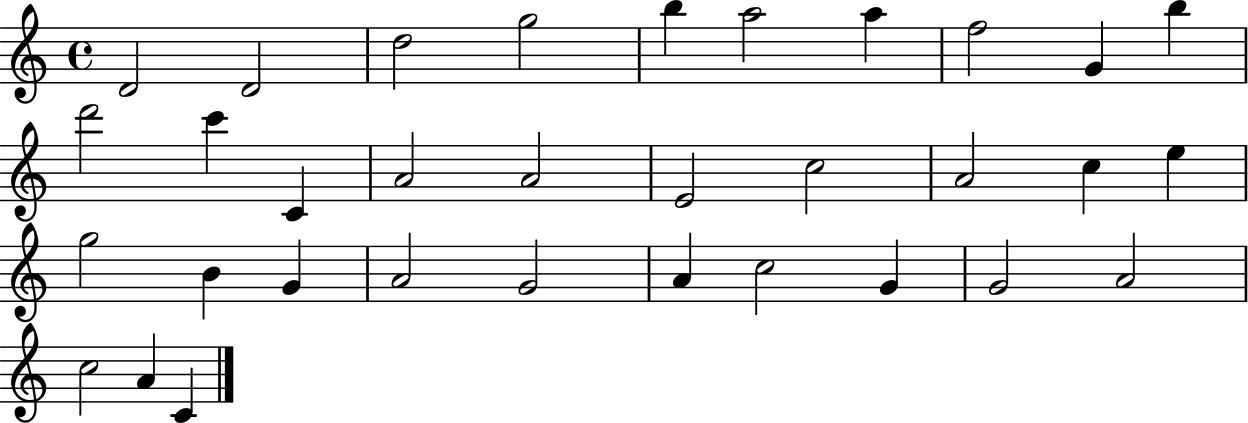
D4/h D4/h D5/h G5/h B5/q A5/h A5/q F5/h G4/q B5/q D6/h C6/q C4/q A4/h A4/h E4/h C5/h A4/h C5/q E5/q G5/h B4/q G4/q A4/h G4/h A4/q C5/h G4/q G4/h A4/h C5/h A4/q C4/q